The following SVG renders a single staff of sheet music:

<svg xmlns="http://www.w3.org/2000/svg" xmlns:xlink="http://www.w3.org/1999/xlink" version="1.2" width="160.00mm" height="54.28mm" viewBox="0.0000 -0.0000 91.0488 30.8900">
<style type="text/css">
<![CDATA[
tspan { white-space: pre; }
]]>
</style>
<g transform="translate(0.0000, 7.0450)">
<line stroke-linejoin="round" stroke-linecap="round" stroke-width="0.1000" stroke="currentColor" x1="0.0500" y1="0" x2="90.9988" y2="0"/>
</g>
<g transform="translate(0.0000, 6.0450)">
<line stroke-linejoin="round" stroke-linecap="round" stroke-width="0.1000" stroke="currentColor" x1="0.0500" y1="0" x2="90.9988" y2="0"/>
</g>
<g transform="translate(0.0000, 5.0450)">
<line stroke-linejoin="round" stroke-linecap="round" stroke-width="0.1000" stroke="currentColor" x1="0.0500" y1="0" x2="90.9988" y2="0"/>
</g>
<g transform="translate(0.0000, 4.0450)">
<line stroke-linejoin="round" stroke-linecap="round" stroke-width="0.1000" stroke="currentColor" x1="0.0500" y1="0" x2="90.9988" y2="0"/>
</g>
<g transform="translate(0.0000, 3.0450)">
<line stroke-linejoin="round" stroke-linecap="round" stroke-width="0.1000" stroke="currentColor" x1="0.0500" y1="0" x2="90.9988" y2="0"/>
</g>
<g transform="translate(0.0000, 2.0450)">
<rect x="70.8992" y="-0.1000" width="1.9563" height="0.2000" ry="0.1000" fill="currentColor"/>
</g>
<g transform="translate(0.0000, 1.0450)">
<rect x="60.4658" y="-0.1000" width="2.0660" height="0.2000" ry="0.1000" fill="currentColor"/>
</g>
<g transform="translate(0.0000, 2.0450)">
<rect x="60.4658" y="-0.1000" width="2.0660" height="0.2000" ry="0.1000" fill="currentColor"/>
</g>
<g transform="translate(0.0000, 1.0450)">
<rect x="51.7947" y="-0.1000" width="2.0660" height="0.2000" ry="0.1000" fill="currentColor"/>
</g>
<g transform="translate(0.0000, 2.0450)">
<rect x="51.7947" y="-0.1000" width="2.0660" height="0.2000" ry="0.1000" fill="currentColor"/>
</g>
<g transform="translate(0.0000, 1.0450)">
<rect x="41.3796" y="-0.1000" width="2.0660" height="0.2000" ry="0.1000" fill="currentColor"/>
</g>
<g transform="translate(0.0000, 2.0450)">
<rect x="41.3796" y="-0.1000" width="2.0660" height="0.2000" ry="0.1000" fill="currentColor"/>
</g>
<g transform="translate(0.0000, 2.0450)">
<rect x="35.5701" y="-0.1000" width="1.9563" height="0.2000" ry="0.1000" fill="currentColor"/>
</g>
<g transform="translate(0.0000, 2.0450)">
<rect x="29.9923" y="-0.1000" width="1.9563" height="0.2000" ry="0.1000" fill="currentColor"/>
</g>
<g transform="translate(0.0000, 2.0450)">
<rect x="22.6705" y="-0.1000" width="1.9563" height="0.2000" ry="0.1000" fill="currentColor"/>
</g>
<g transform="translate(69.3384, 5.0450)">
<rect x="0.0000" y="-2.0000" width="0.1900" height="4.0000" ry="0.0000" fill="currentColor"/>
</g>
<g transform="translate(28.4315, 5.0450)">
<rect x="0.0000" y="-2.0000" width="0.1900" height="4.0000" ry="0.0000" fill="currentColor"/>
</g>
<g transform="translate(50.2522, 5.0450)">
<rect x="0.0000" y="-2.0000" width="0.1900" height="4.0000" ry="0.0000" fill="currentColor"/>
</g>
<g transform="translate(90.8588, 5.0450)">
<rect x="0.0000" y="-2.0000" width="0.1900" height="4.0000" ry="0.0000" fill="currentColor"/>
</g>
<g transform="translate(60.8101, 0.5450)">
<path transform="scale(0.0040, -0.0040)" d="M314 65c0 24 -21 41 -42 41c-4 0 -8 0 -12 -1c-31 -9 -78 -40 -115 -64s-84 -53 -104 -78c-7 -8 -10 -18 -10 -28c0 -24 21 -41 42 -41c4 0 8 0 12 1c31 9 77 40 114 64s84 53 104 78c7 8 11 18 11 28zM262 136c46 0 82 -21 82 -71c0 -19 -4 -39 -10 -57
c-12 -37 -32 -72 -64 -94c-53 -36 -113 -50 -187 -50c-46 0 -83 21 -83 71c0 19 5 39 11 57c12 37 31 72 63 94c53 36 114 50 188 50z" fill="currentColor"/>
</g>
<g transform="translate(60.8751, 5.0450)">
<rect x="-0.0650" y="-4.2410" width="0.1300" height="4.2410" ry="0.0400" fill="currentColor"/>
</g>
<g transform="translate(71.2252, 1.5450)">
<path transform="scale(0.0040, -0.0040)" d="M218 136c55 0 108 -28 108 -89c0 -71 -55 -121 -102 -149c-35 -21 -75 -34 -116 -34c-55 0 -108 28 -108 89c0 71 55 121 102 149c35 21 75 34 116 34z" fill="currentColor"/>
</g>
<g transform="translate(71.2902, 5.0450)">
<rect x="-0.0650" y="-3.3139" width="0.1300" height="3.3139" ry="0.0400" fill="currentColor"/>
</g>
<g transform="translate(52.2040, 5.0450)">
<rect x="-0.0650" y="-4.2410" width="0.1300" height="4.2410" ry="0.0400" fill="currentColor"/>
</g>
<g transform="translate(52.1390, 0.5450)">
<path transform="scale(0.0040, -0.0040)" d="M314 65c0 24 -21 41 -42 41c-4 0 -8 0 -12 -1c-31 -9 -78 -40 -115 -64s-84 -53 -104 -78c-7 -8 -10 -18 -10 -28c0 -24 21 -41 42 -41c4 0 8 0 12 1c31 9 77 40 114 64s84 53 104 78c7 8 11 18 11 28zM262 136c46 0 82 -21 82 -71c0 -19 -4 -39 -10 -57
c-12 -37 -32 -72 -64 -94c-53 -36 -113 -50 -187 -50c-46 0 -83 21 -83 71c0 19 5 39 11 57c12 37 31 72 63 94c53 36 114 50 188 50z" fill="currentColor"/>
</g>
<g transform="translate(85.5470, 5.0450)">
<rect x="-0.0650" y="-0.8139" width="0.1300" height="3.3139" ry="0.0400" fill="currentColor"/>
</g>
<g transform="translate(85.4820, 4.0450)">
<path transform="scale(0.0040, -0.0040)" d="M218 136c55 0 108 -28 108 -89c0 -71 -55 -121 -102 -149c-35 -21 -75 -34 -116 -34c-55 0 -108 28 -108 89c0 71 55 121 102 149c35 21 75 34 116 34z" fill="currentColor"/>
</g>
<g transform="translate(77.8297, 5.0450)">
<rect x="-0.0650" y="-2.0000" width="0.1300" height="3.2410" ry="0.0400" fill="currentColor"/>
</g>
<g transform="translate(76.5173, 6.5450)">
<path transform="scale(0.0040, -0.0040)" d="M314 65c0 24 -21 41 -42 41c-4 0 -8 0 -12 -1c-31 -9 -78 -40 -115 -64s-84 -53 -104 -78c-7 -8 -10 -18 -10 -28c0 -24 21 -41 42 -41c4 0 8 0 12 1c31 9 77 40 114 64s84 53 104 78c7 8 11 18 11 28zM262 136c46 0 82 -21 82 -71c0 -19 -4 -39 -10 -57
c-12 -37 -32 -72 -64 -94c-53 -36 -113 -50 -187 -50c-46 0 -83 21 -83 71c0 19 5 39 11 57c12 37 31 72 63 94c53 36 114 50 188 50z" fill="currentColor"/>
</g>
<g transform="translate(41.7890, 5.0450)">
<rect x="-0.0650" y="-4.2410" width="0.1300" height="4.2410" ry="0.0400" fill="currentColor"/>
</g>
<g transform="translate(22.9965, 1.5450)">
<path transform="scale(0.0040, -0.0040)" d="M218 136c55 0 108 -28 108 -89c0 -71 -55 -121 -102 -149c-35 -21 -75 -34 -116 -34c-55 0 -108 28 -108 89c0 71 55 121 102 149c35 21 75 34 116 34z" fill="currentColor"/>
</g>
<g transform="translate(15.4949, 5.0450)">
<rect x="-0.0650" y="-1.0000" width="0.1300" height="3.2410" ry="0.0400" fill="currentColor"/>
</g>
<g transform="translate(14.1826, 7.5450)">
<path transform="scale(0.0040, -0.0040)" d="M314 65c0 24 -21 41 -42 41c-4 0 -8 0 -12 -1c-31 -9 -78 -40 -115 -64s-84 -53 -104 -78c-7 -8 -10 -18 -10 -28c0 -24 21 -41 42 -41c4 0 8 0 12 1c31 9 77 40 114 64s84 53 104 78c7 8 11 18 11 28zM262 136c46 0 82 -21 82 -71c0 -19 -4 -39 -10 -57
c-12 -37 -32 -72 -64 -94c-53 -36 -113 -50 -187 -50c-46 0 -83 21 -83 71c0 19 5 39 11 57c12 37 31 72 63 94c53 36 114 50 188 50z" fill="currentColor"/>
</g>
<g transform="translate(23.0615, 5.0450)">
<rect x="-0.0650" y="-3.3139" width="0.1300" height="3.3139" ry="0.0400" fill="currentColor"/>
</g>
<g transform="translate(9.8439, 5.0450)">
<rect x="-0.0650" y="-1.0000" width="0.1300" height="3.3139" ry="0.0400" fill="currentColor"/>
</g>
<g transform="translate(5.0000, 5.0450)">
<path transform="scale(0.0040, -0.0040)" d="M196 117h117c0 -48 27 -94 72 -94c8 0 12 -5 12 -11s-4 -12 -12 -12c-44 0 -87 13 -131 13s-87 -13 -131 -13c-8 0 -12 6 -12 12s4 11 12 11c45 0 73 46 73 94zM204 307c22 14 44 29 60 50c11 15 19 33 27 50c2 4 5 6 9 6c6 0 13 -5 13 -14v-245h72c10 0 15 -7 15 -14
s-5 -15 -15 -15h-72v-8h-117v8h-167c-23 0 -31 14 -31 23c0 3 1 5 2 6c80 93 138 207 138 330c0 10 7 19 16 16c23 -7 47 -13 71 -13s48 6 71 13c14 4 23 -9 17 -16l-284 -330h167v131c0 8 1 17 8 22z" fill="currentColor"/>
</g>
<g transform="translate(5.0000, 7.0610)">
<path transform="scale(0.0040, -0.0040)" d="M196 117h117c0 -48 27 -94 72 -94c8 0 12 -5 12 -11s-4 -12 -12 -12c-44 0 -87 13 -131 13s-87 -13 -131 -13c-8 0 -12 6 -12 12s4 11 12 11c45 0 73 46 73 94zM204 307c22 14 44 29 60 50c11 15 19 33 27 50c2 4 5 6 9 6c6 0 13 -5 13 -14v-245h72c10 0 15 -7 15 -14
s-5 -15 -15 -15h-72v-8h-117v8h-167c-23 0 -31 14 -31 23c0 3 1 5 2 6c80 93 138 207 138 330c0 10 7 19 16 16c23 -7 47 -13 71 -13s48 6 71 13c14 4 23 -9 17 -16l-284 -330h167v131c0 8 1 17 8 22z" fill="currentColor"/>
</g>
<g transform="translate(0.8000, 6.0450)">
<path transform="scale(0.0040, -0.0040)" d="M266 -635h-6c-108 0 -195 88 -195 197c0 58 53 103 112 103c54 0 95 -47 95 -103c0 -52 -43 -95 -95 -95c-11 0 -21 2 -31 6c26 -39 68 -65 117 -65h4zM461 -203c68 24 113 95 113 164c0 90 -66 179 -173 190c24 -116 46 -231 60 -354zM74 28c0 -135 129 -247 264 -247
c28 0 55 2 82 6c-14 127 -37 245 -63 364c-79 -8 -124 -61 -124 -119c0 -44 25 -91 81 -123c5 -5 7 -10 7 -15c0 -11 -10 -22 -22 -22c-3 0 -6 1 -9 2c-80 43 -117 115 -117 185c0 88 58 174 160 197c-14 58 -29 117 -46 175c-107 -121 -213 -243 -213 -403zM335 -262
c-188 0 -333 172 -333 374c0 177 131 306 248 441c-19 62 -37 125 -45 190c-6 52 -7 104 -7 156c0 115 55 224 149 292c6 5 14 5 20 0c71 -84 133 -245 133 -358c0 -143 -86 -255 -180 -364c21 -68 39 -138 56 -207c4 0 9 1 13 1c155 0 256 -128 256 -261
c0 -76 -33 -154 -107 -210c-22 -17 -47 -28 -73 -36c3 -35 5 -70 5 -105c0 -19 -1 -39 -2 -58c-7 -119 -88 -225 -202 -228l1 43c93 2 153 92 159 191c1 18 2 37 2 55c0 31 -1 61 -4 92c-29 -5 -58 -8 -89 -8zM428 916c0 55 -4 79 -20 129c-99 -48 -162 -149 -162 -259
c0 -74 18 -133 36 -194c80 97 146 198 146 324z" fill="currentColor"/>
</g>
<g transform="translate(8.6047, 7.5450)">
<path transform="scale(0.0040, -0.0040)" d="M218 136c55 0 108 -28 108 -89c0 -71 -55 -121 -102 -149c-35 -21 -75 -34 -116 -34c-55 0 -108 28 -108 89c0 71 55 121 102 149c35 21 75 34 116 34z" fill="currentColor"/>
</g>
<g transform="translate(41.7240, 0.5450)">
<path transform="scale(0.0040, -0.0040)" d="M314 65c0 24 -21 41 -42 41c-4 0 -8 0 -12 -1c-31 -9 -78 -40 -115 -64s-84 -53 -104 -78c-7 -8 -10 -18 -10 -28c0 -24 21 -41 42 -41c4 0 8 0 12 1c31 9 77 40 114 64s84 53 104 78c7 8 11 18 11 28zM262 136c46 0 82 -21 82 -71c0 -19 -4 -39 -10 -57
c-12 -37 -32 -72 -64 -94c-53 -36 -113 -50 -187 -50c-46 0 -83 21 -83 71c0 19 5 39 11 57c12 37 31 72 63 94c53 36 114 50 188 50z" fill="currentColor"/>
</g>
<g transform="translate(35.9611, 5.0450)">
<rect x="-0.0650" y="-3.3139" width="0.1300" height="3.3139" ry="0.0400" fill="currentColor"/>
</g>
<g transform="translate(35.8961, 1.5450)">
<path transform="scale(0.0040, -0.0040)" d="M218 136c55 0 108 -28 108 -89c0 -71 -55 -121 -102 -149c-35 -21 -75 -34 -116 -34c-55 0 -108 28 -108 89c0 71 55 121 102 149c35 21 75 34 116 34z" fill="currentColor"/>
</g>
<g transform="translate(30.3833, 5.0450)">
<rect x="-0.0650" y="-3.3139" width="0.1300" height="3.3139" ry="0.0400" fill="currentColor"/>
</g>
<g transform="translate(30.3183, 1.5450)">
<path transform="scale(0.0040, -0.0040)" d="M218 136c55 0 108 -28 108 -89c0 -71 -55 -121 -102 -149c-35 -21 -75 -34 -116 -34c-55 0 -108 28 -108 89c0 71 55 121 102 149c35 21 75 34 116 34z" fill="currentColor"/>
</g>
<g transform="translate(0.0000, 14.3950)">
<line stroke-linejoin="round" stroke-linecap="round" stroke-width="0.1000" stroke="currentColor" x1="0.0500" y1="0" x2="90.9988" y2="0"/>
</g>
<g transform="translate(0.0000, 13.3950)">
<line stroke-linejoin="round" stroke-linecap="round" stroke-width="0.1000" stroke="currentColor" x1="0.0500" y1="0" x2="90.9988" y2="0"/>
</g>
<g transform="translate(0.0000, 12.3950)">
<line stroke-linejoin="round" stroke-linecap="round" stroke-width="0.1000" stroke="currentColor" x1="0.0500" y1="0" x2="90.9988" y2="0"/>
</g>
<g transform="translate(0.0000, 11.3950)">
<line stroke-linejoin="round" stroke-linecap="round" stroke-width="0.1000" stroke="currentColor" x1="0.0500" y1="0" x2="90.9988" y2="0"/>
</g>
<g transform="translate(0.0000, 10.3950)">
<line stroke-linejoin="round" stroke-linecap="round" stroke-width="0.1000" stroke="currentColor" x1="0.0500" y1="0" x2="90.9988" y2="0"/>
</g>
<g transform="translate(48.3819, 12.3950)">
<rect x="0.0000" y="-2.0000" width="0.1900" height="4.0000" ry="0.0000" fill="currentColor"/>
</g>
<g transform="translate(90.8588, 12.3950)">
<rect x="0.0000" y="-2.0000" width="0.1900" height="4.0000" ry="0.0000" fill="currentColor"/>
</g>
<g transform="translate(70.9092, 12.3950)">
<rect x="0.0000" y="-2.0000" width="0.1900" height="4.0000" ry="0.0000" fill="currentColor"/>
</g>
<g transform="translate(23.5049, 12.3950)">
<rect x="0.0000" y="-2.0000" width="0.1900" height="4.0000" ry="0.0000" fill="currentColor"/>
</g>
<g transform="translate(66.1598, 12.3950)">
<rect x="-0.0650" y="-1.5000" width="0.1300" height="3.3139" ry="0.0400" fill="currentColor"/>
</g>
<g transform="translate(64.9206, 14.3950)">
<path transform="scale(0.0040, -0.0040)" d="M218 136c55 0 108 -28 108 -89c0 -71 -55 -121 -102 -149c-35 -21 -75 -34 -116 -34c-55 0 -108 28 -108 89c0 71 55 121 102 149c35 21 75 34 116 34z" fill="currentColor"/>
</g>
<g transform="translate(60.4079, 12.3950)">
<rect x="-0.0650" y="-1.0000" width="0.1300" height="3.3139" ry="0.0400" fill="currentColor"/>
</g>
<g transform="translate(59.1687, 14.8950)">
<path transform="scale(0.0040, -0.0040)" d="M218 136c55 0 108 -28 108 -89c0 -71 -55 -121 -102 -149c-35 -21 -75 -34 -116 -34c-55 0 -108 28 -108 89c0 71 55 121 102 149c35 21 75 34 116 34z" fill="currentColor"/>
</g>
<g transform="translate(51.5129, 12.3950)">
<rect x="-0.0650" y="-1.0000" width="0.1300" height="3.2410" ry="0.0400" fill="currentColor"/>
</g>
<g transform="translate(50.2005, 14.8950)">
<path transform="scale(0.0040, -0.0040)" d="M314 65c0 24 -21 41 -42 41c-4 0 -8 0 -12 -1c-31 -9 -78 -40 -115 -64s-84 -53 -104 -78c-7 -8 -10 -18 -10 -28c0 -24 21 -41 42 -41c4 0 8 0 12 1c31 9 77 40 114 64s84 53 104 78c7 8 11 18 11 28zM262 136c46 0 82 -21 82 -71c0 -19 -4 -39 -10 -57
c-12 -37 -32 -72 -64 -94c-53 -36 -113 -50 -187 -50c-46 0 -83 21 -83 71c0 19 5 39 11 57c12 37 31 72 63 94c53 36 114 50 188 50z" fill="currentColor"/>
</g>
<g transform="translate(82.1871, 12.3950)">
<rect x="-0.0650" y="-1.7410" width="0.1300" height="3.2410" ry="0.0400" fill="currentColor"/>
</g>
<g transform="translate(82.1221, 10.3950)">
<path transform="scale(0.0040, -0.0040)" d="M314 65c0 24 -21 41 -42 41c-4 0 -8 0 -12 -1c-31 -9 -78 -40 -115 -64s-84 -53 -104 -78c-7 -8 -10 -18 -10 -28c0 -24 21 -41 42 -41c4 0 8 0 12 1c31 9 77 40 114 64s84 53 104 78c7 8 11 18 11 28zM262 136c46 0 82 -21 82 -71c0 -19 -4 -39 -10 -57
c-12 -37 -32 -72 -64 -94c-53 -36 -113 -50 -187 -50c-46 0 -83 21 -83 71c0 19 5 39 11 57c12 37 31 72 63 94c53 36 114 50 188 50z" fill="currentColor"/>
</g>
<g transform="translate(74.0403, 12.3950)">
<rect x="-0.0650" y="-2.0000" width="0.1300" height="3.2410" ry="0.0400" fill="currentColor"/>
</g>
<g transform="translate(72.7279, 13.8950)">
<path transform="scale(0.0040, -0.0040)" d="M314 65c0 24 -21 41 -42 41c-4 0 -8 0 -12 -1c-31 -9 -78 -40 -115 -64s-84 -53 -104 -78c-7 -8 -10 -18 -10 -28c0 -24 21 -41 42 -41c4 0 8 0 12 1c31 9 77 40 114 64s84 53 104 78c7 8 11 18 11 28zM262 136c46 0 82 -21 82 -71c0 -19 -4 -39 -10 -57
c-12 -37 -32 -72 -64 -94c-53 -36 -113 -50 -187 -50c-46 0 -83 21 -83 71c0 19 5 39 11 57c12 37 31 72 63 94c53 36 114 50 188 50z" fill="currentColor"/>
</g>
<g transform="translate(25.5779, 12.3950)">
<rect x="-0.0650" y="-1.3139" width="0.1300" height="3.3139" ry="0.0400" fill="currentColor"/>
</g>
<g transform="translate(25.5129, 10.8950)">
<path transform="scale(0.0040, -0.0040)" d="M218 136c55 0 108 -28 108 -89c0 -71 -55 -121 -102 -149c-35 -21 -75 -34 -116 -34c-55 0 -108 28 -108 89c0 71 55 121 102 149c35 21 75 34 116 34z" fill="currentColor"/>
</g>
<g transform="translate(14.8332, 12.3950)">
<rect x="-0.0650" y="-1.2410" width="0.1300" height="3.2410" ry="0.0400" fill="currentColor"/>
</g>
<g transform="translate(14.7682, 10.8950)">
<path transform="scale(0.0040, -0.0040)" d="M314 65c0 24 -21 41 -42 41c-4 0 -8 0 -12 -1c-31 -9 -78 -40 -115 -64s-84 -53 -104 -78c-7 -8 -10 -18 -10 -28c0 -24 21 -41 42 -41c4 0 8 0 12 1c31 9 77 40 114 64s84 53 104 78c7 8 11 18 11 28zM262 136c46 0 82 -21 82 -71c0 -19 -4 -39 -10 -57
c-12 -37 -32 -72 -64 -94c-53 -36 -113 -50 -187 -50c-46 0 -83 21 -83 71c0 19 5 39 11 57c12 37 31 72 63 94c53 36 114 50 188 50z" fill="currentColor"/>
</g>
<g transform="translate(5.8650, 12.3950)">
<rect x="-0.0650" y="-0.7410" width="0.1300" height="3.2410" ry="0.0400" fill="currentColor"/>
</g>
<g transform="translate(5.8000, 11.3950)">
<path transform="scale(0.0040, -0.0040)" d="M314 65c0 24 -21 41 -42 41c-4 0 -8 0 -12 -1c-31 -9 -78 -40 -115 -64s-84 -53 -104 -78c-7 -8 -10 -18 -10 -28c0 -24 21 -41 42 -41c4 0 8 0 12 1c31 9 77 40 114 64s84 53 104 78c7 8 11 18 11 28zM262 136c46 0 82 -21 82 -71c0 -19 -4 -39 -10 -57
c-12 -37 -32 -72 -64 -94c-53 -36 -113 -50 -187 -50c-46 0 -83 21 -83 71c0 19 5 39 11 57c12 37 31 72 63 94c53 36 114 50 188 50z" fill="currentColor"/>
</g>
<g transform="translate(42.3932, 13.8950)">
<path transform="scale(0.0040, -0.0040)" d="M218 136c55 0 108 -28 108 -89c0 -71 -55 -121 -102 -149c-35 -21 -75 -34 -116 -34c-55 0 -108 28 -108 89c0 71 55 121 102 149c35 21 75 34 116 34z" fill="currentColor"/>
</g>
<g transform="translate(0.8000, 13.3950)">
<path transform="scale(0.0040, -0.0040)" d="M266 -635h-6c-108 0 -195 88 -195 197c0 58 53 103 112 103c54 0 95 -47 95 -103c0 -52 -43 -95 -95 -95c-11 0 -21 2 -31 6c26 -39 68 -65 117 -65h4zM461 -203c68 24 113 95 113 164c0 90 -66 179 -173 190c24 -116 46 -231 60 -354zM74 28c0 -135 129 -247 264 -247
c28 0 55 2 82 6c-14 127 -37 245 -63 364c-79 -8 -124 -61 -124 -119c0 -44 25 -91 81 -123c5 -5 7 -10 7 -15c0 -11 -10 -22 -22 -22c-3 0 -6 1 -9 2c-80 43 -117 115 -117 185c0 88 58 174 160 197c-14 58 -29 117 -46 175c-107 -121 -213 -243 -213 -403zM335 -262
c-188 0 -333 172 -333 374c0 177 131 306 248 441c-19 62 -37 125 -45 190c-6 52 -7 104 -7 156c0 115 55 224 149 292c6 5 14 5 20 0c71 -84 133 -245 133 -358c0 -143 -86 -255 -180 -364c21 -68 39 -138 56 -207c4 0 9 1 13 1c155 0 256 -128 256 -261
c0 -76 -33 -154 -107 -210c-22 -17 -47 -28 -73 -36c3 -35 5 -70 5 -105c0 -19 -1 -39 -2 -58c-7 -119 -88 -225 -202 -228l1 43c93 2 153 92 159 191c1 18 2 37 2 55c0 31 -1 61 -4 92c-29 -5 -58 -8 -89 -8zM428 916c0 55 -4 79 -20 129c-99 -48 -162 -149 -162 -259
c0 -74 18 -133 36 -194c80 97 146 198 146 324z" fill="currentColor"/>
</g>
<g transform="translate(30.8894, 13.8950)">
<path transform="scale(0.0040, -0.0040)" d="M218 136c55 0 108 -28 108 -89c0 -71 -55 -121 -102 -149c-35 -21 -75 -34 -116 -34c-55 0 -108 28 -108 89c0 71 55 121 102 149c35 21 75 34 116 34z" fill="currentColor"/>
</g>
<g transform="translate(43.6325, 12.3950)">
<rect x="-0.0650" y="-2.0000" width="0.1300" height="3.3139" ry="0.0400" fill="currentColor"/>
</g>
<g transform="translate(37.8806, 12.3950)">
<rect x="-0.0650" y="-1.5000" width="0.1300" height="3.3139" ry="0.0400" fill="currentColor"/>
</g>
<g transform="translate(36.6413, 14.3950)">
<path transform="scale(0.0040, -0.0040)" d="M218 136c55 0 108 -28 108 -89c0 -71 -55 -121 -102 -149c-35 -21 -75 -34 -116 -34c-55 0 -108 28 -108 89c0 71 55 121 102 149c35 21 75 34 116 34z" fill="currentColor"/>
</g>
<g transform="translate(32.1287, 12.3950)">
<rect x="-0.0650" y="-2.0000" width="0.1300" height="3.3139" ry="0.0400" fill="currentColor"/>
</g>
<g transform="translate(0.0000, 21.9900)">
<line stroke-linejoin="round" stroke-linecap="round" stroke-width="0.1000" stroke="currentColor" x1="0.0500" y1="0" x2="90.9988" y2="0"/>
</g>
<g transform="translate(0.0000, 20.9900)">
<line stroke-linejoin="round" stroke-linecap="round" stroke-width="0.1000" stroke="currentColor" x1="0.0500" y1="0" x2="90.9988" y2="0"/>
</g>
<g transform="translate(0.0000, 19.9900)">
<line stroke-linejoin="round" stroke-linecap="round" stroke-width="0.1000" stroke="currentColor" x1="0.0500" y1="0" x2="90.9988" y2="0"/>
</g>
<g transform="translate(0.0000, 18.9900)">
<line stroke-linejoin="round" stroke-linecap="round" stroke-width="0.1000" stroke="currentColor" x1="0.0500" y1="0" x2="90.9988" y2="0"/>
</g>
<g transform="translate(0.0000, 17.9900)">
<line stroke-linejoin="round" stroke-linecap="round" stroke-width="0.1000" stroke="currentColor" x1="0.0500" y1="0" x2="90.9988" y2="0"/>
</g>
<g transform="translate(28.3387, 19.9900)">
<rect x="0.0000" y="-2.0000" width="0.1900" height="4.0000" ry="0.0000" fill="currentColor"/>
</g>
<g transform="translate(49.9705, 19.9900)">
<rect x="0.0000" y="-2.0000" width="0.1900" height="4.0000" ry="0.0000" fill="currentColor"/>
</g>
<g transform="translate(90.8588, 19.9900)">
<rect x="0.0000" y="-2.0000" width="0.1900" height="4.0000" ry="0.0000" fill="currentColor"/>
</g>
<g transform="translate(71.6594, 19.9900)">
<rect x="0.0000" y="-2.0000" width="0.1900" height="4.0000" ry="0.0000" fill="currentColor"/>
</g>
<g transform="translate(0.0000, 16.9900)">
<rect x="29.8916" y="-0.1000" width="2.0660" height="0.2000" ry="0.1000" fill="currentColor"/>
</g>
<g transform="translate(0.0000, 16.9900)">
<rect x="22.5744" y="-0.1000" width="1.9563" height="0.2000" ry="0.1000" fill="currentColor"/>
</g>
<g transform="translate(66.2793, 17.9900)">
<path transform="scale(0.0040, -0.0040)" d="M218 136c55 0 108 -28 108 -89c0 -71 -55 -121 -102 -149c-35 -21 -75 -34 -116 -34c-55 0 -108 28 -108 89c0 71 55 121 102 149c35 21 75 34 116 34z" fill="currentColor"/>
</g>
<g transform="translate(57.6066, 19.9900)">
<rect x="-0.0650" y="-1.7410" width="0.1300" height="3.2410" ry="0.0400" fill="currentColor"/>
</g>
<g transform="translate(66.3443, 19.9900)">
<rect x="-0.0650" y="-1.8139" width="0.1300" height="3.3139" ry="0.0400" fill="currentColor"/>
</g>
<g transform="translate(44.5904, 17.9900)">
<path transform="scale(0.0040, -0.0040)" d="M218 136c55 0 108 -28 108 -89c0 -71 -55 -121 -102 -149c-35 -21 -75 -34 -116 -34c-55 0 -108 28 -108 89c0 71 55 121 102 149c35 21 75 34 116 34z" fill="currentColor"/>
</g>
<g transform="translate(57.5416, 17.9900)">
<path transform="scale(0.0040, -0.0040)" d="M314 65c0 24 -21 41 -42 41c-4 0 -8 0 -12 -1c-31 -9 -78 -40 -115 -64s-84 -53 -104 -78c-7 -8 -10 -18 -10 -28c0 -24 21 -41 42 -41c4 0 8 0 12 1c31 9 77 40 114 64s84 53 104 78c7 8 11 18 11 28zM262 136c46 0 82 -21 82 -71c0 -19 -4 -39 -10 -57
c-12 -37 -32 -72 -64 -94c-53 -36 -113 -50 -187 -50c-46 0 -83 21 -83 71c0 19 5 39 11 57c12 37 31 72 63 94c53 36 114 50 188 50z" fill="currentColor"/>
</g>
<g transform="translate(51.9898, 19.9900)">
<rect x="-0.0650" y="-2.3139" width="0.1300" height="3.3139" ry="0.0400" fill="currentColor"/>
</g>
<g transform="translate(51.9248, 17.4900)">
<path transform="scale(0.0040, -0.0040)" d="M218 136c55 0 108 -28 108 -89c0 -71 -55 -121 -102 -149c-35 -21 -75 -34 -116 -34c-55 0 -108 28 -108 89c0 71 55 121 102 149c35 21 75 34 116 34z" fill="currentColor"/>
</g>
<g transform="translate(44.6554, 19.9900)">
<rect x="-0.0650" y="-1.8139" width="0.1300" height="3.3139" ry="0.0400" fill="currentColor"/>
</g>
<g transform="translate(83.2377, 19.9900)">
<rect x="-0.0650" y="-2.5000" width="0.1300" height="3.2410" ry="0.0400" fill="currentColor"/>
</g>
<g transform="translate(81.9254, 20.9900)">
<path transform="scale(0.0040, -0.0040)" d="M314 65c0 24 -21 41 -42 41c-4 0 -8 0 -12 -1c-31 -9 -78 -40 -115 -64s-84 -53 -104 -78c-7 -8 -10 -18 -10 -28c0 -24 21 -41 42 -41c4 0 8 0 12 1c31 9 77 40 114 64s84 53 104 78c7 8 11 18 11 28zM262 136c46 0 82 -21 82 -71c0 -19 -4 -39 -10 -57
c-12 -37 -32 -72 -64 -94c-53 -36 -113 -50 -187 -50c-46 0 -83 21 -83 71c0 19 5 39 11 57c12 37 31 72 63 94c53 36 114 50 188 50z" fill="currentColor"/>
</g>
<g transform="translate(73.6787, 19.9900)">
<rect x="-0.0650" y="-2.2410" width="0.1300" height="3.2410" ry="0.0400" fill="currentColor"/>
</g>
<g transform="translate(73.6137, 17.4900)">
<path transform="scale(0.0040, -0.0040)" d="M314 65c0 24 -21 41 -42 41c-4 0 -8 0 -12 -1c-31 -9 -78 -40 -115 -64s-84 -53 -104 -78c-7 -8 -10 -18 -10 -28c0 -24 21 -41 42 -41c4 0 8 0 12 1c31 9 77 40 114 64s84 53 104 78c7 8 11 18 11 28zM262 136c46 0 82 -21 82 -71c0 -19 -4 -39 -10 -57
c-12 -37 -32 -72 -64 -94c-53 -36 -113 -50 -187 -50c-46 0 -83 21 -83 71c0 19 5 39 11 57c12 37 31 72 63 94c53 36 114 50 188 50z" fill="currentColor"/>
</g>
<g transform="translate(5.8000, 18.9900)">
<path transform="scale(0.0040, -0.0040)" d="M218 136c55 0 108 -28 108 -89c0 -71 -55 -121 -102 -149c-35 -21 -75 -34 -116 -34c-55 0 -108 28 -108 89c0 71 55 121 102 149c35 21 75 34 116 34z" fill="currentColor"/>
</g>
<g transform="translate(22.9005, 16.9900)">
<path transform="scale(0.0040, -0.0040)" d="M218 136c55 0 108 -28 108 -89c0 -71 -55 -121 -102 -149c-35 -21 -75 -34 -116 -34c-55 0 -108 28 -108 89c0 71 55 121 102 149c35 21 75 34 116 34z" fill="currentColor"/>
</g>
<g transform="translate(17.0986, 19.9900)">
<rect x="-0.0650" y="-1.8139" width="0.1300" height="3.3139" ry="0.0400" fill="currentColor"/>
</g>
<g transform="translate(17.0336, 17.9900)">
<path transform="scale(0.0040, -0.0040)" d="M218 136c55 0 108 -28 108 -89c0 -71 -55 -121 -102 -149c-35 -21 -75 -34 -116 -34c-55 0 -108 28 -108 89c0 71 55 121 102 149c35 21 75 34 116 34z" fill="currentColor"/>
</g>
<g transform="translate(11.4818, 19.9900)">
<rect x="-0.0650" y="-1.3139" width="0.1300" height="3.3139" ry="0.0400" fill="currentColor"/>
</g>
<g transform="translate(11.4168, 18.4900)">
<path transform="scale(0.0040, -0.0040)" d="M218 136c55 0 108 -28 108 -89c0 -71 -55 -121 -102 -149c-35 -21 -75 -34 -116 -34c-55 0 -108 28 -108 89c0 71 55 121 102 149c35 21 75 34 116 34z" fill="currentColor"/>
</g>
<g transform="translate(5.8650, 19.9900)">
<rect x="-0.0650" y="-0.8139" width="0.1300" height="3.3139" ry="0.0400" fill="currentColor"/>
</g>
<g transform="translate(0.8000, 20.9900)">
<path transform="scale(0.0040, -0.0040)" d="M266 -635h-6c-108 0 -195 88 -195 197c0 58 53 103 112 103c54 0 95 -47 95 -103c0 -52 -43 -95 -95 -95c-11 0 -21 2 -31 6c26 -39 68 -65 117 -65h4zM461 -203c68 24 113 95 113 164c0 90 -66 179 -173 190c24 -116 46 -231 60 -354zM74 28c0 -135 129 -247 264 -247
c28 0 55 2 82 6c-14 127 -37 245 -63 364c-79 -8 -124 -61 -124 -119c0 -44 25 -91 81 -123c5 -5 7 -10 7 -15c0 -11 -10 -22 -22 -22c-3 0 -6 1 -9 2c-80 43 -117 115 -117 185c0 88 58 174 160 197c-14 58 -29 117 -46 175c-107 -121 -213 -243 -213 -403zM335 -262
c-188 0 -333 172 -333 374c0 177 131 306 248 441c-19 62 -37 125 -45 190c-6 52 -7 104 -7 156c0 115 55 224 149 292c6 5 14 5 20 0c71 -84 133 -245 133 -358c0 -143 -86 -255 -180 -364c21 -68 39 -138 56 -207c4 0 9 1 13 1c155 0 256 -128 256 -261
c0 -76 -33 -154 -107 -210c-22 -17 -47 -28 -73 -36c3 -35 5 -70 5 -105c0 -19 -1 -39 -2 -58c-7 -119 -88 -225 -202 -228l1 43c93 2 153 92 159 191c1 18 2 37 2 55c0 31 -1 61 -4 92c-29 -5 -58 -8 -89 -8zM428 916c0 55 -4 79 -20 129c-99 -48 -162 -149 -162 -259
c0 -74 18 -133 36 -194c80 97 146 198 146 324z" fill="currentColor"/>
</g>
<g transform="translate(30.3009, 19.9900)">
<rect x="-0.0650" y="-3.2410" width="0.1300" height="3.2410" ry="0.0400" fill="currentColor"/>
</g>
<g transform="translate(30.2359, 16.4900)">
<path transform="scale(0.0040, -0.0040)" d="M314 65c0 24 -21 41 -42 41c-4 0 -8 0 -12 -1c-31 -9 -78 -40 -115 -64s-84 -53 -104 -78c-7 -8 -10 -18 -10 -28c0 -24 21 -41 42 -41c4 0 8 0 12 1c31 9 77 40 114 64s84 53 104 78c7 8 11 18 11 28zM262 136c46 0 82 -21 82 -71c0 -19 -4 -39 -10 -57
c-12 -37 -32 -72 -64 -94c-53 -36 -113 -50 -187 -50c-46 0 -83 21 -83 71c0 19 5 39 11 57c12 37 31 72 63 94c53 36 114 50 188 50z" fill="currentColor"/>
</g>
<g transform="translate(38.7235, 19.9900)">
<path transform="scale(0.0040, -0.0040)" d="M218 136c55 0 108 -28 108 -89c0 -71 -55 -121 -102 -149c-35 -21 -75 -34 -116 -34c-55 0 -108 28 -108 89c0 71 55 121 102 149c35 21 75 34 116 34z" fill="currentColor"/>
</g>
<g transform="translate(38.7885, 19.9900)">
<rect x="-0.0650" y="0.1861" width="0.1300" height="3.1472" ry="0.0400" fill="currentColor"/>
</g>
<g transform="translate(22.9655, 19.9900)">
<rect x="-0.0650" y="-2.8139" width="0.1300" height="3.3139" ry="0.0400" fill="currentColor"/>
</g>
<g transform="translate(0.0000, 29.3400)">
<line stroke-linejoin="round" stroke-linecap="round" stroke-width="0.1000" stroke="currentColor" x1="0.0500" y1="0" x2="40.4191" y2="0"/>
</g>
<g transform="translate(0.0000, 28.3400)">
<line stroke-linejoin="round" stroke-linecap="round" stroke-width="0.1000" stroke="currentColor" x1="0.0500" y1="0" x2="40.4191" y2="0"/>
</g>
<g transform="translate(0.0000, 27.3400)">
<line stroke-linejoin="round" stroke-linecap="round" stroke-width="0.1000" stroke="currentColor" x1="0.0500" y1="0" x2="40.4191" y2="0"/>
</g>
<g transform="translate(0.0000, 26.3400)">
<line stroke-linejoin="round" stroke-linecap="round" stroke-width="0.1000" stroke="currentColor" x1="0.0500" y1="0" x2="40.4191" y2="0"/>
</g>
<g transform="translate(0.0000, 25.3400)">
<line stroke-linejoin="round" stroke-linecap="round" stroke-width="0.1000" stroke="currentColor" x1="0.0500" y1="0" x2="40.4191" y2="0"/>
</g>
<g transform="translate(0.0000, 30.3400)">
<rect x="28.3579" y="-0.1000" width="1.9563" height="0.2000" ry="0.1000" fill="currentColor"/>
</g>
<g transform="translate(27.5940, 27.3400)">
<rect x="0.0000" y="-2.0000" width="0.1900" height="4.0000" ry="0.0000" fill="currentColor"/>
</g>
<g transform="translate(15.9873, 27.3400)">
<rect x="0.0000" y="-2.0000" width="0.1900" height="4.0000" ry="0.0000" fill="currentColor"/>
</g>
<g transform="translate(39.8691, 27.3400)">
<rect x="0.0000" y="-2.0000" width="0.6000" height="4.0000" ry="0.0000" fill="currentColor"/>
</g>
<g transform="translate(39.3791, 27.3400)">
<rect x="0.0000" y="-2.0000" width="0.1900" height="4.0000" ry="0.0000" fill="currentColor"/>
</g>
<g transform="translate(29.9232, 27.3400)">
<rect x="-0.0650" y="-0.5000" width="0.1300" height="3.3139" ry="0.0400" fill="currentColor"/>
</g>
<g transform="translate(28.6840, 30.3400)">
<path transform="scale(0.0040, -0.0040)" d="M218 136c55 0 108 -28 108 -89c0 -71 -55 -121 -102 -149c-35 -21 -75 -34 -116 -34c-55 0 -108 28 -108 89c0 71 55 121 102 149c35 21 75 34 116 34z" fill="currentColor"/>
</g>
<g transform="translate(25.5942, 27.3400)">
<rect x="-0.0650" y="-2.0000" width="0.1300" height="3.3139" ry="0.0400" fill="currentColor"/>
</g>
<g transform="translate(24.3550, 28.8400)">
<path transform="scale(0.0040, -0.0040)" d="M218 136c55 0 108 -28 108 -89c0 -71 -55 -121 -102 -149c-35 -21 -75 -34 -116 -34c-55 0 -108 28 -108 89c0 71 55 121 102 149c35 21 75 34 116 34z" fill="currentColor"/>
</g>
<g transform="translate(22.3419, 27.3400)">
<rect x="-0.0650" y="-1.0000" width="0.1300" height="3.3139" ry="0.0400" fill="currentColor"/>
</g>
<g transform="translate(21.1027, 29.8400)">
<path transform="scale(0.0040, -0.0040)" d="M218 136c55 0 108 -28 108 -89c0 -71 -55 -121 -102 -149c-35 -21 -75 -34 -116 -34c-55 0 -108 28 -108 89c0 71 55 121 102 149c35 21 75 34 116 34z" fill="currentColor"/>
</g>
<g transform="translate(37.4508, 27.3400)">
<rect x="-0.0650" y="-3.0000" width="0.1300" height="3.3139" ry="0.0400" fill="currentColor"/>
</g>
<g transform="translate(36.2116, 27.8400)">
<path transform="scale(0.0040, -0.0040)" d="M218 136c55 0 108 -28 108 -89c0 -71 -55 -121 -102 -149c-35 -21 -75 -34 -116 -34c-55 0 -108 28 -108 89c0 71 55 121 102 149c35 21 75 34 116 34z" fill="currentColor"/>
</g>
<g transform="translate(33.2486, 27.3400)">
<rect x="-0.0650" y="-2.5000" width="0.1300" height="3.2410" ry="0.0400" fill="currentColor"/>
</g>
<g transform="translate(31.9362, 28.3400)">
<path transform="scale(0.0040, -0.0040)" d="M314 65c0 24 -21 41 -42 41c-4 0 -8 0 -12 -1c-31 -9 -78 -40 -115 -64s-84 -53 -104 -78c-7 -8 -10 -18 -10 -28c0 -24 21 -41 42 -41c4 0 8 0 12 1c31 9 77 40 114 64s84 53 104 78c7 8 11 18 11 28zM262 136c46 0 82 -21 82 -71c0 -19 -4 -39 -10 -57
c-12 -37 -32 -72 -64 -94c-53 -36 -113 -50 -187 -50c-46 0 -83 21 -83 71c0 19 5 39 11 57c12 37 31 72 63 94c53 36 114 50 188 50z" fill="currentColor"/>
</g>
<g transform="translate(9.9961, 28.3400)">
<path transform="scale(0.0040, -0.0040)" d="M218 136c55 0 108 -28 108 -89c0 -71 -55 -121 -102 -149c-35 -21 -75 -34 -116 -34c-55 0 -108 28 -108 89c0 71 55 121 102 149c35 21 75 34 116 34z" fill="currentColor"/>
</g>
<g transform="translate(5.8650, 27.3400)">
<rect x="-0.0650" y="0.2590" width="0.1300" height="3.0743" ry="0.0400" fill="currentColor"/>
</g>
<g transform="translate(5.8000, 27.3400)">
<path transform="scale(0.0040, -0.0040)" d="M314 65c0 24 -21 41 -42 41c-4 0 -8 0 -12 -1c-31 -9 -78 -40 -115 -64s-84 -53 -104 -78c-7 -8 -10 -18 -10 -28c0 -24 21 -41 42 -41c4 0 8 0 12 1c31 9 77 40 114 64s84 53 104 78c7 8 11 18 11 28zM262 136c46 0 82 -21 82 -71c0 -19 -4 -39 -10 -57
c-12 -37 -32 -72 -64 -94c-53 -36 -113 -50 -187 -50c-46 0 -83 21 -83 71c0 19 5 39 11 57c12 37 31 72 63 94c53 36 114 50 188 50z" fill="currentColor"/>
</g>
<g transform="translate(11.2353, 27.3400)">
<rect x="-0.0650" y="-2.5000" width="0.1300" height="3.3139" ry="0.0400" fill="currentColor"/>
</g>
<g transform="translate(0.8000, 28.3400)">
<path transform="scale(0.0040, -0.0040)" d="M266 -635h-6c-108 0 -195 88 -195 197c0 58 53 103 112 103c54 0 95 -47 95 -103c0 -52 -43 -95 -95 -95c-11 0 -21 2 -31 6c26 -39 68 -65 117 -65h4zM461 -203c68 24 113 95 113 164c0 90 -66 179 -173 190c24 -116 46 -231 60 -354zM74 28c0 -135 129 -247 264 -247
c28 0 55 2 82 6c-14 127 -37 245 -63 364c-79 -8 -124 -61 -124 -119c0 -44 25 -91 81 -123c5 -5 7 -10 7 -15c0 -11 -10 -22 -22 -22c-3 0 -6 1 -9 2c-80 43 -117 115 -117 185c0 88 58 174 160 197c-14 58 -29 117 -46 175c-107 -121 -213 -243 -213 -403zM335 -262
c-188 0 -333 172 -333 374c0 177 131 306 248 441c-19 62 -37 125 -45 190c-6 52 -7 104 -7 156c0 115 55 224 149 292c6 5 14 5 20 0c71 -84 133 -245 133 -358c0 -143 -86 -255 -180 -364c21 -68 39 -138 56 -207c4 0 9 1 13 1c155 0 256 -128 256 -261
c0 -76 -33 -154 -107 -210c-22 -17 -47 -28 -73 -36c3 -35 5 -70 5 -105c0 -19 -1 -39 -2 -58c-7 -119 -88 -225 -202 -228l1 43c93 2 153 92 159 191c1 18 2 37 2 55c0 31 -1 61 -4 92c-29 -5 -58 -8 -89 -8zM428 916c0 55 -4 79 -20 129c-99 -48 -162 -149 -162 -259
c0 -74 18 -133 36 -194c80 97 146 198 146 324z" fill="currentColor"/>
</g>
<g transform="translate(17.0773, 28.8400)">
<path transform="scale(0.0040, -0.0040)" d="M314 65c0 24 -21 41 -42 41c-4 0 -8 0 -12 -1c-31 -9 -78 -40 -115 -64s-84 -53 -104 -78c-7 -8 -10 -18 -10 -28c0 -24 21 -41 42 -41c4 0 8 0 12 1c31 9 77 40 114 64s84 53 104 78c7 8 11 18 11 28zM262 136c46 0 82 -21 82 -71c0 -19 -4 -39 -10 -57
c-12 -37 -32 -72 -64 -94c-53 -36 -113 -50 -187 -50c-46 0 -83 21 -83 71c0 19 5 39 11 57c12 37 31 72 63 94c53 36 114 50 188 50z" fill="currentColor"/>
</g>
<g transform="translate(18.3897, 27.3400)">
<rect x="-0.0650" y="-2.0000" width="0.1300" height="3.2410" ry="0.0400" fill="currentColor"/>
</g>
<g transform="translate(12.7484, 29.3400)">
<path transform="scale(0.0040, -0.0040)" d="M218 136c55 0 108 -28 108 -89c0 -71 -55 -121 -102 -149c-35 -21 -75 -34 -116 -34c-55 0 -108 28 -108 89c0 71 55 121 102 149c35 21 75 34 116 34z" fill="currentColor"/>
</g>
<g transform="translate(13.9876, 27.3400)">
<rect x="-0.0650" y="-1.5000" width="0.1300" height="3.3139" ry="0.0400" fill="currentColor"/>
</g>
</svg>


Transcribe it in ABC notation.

X:1
T:
M:4/4
L:1/8
K:C
D2 D4 b2 | b2 b2 d'4 | d'4 d'4 | b2 F4 d2 |
d4 e4 | e2 F2 E2 F2 | D4 D2 E2 | F4 f4 |
d2 e2 f2 a2 | b4 B2 f2 | g2 f4 f2 | g4 G4 |
B4 G2 E2 | F4 D2 F2 | C2 G4 A2 |]